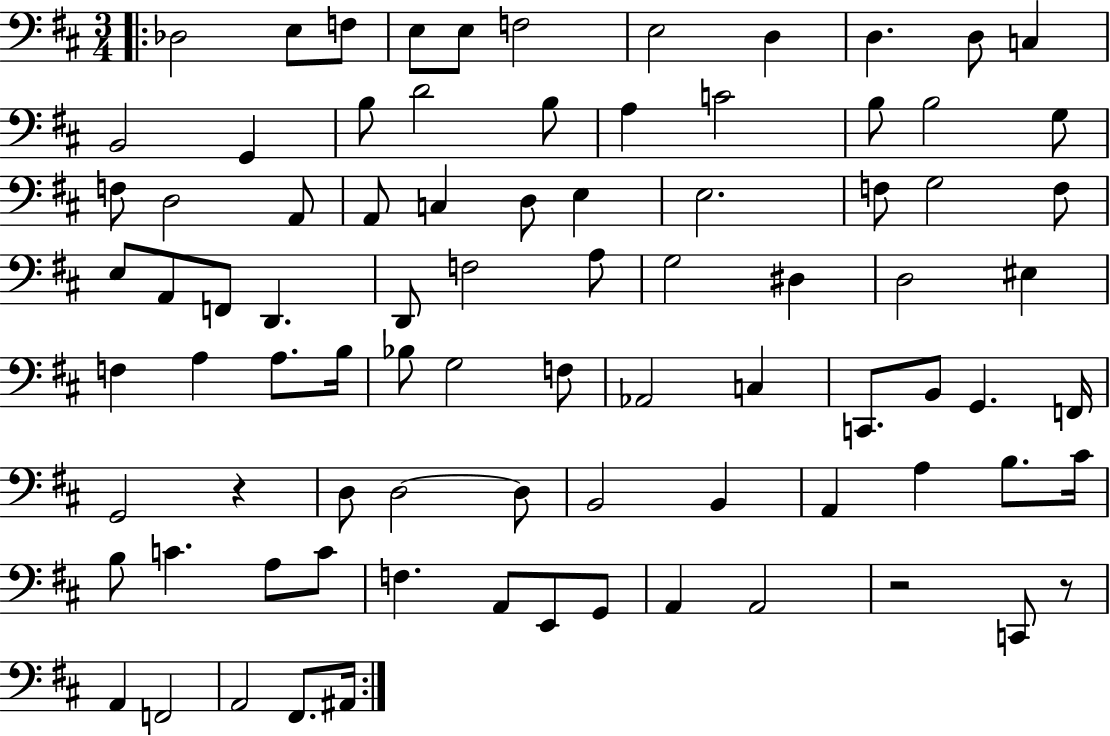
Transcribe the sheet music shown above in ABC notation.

X:1
T:
M:3/4
L:1/8
K:D clef=bass
|: _D,4 E, =F, | E, E, =F,4 | E,4 D,2 | D,3 D, =C,2 |
B,,4 G,,2 | B, D4 B, | A,2 =C4 | B, B,4 G, |
=F, D,4 A,, | A,, =C,2 D, E,2 | E,6 | =F, G,4 =F, |
E, A,, =F,, D,,3 | D,, =F,4 A, | G,4 ^D,2 | D,4 ^E,2 |
=F,2 A,2 A,3/2 B,/2 | _B, G,4 =F, | _A,,4 =C,2 | =C,,3/2 B,, G,,3 =F,,/2 |
G,,4 z2 | D, D,4- D, | B,,4 B,,2 | A,,2 A,2 B,3/2 C/2 |
B, =C3 A, =C | =F,3 A,, E,, G,, | A,,2 A,,4 | z4 =C,, z |
A,,2 =F,,4 | A,,4 F,,3/2 ^A,,/2 :|